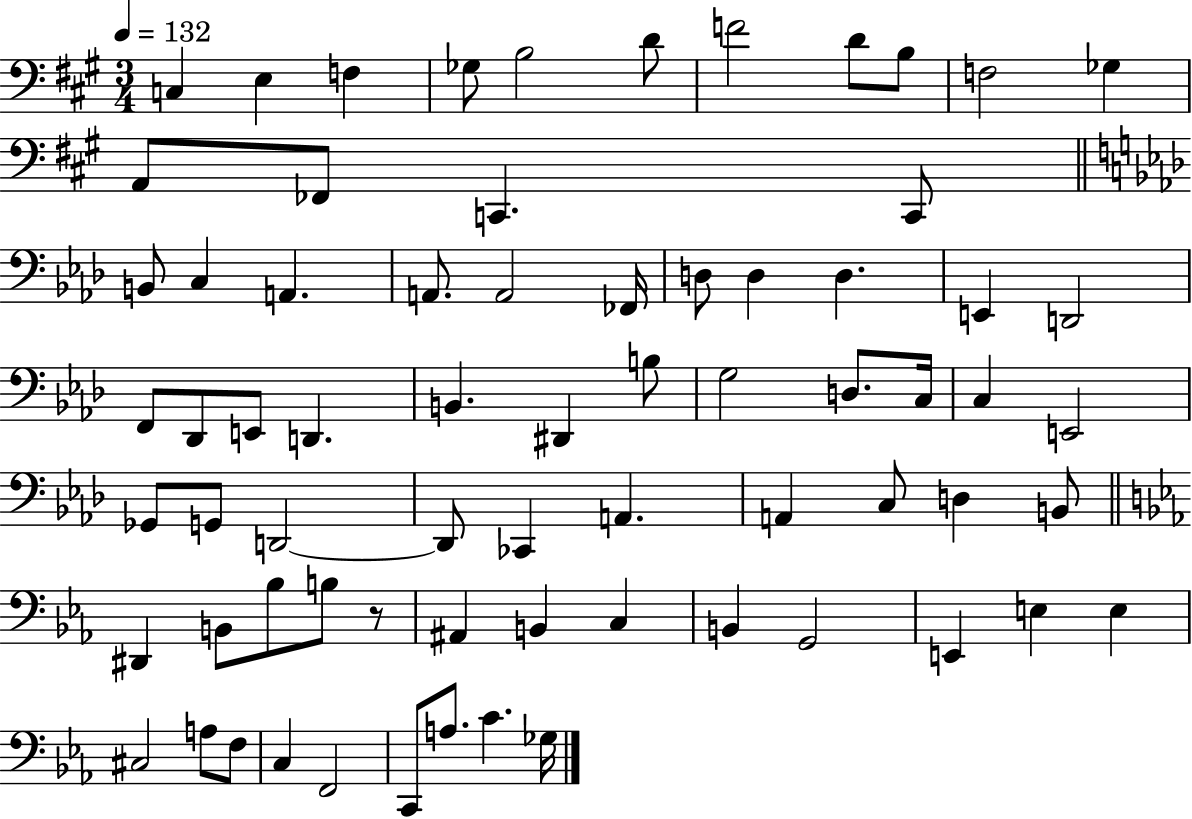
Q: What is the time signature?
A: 3/4